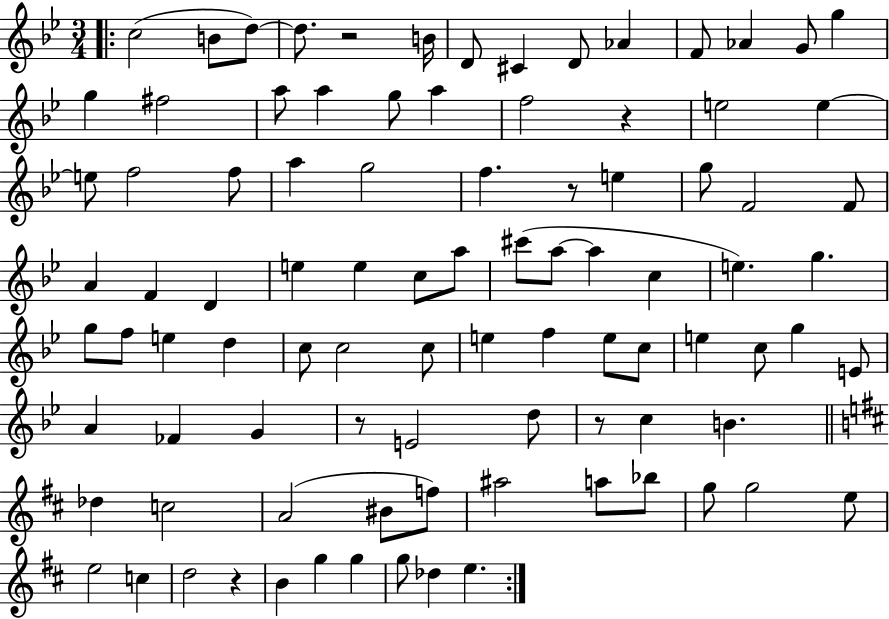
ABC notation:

X:1
T:
M:3/4
L:1/8
K:Bb
|: (c4 =B d-) | d3/2 z4 =B/2 | D ^C2 D _A2 | F _A2 G g2 |
g2 ^f4 | a a2 g a2 | f4 z2 | =e4 =e2- |
=e f4 f | a2 g4 | f3 z =e2 | g F4 F |
A2 F2 D2 | =e2 =e2 c a | (^c' a- a2 =c2 | =e3) g3 |
g f =e2 d2 | c c4 c | =e2 f2 =e c | =e2 c g2 =E |
A2 _F2 G2 | z =E4 d | z c2 =B3 ||
K:Bm
_d2 =c4 | (A4 ^B =f) | ^a4 =a _b | g g4 e |
e4 =c2 | d4 z2 | B2 g2 g2 | g _d2 e3 :|